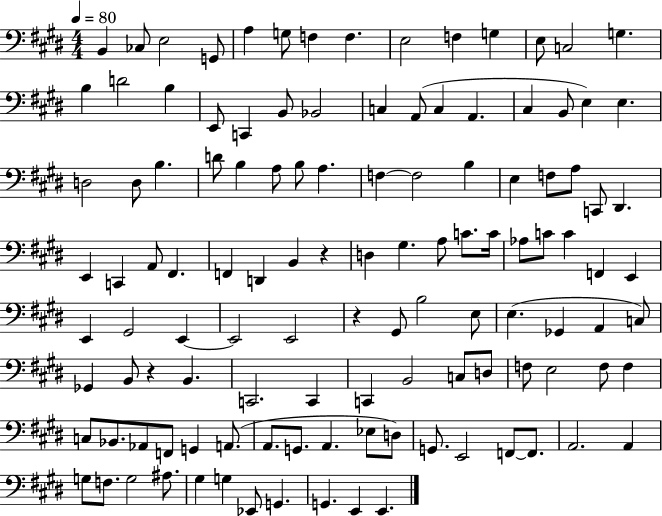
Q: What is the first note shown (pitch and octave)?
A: B2